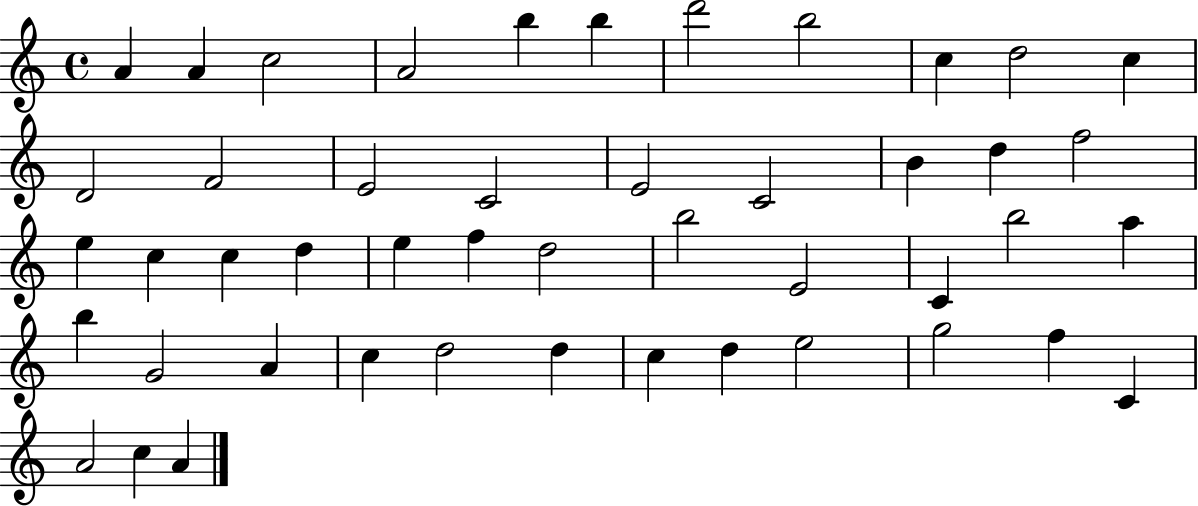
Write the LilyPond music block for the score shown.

{
  \clef treble
  \time 4/4
  \defaultTimeSignature
  \key c \major
  a'4 a'4 c''2 | a'2 b''4 b''4 | d'''2 b''2 | c''4 d''2 c''4 | \break d'2 f'2 | e'2 c'2 | e'2 c'2 | b'4 d''4 f''2 | \break e''4 c''4 c''4 d''4 | e''4 f''4 d''2 | b''2 e'2 | c'4 b''2 a''4 | \break b''4 g'2 a'4 | c''4 d''2 d''4 | c''4 d''4 e''2 | g''2 f''4 c'4 | \break a'2 c''4 a'4 | \bar "|."
}